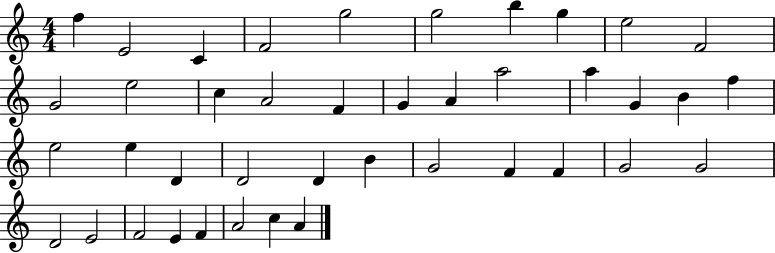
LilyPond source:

{
  \clef treble
  \numericTimeSignature
  \time 4/4
  \key c \major
  f''4 e'2 c'4 | f'2 g''2 | g''2 b''4 g''4 | e''2 f'2 | \break g'2 e''2 | c''4 a'2 f'4 | g'4 a'4 a''2 | a''4 g'4 b'4 f''4 | \break e''2 e''4 d'4 | d'2 d'4 b'4 | g'2 f'4 f'4 | g'2 g'2 | \break d'2 e'2 | f'2 e'4 f'4 | a'2 c''4 a'4 | \bar "|."
}